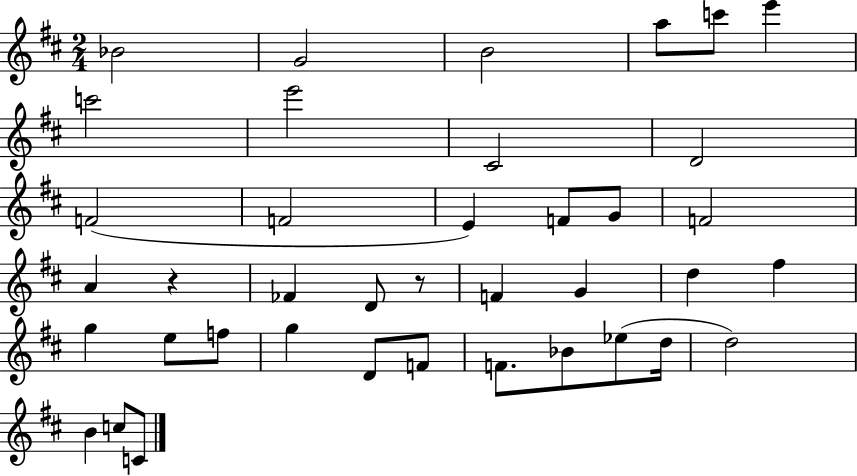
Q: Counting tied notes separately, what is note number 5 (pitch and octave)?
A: C6